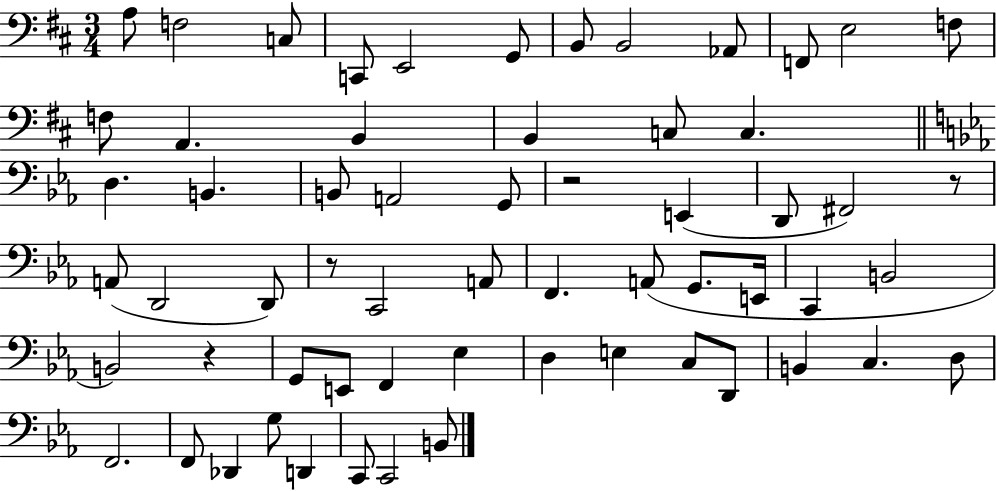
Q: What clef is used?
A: bass